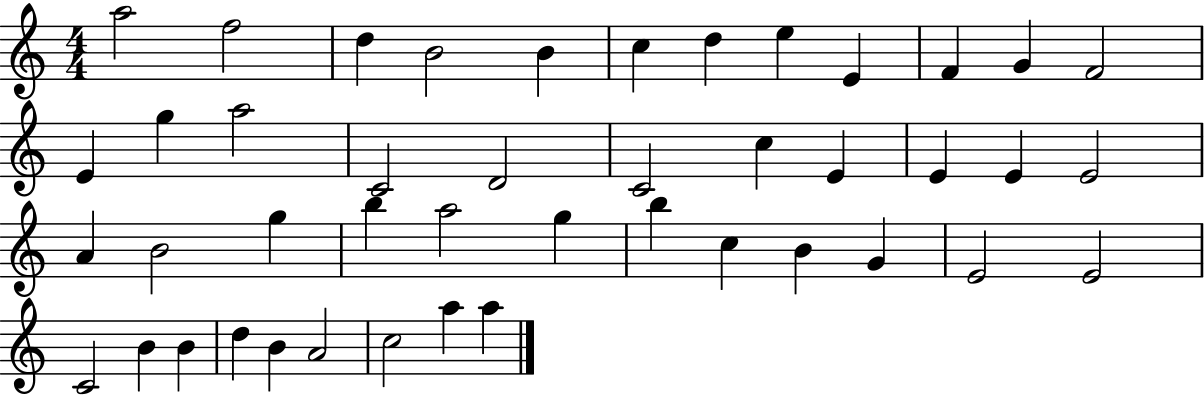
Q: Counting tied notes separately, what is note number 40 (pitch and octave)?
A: B4